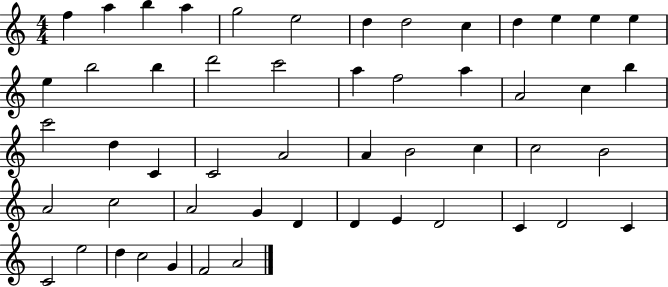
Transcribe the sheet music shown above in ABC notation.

X:1
T:
M:4/4
L:1/8
K:C
f2 a2 b2 a2 | g4 e4 | d2 d4 c2 | d2 e2 e2 e2 |
e2 b4 b2 | d'4 c'4 | a2 f4 a2 | A4 c2 b2 |
c'4 d2 C2 | C4 A4 | A2 B4 c2 | c4 B4 |
A4 c4 | A4 G2 D2 | D2 E2 D4 | C2 D4 C2 |
C4 e4 | d2 c4 G2 | F4 A4 |]